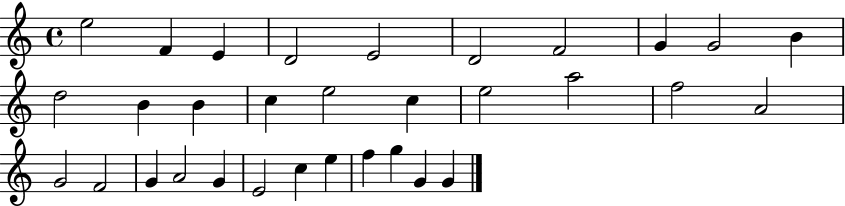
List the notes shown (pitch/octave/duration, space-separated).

E5/h F4/q E4/q D4/h E4/h D4/h F4/h G4/q G4/h B4/q D5/h B4/q B4/q C5/q E5/h C5/q E5/h A5/h F5/h A4/h G4/h F4/h G4/q A4/h G4/q E4/h C5/q E5/q F5/q G5/q G4/q G4/q